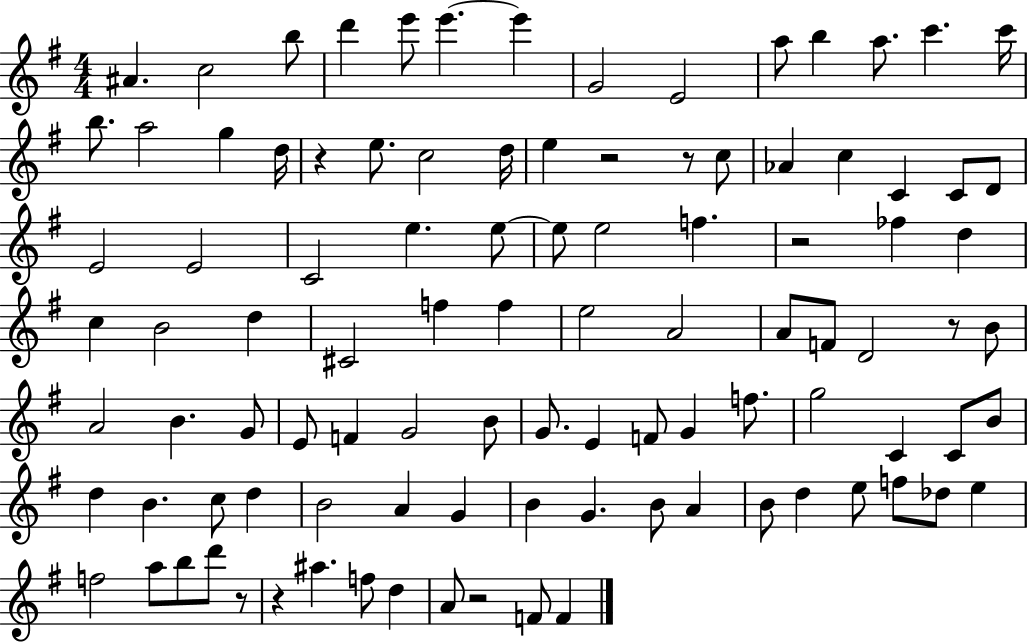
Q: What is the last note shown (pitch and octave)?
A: F4